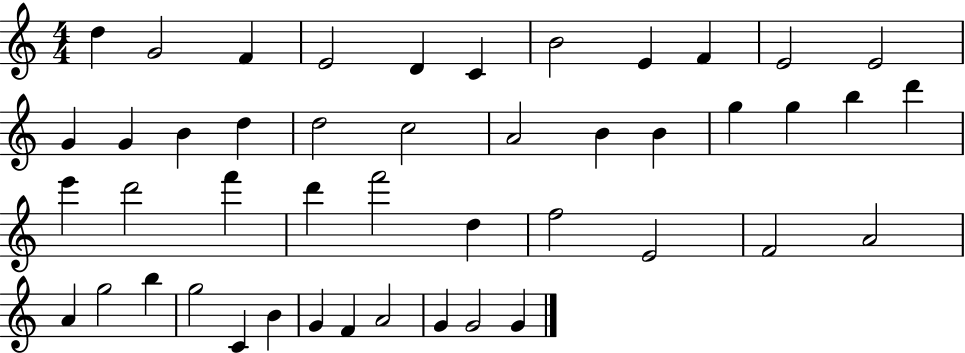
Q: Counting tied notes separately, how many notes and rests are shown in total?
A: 46